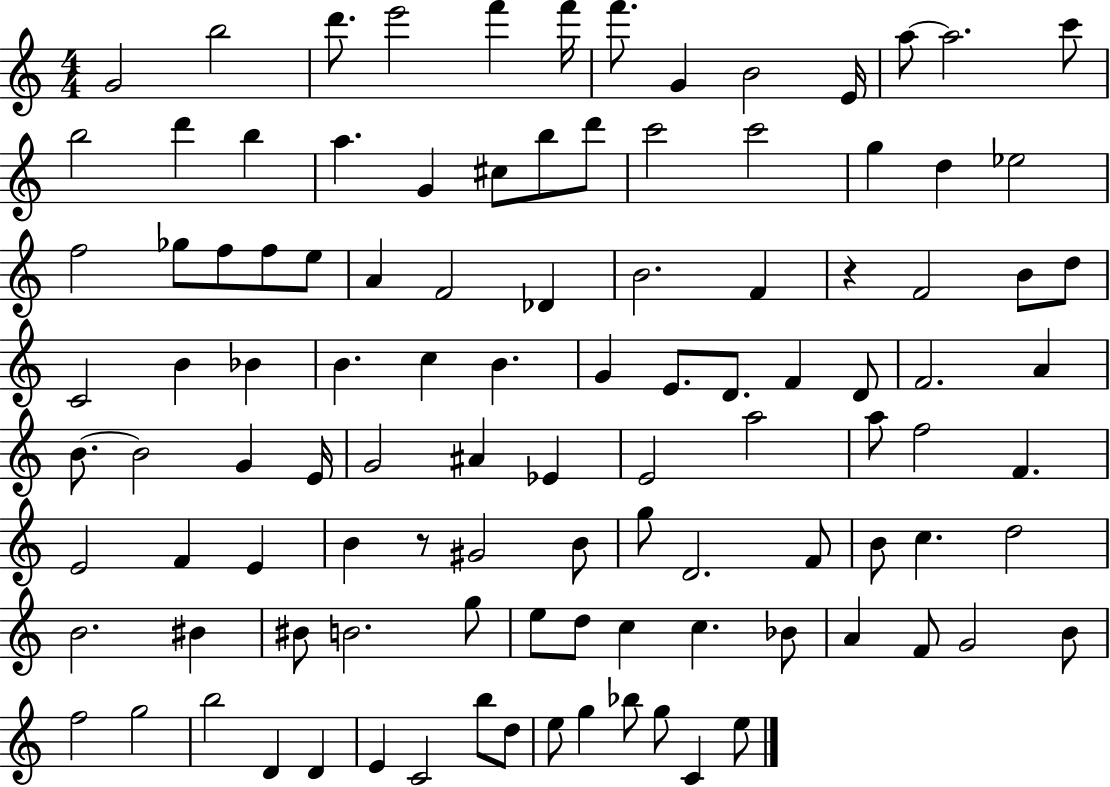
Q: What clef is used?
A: treble